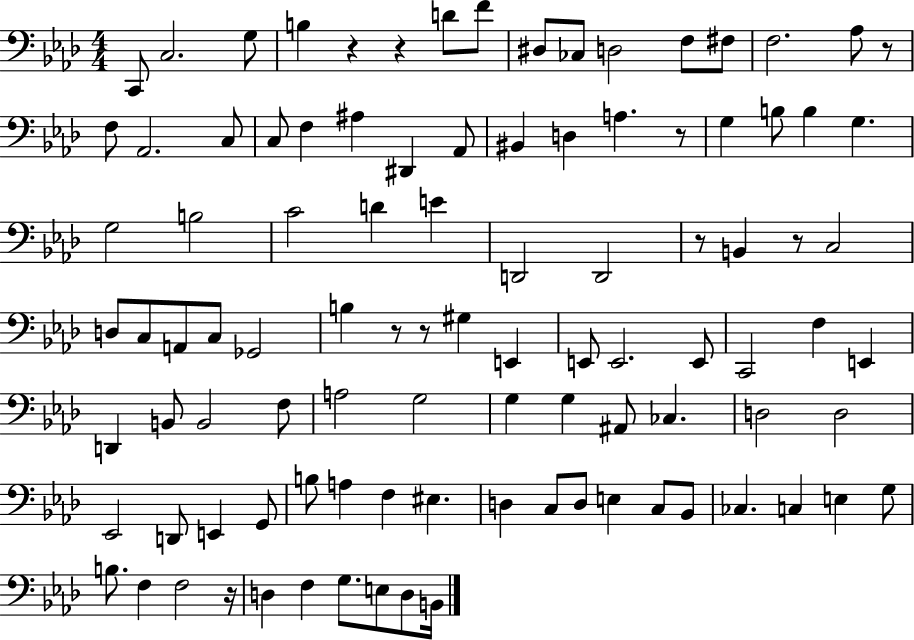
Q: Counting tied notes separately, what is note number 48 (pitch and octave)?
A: E2